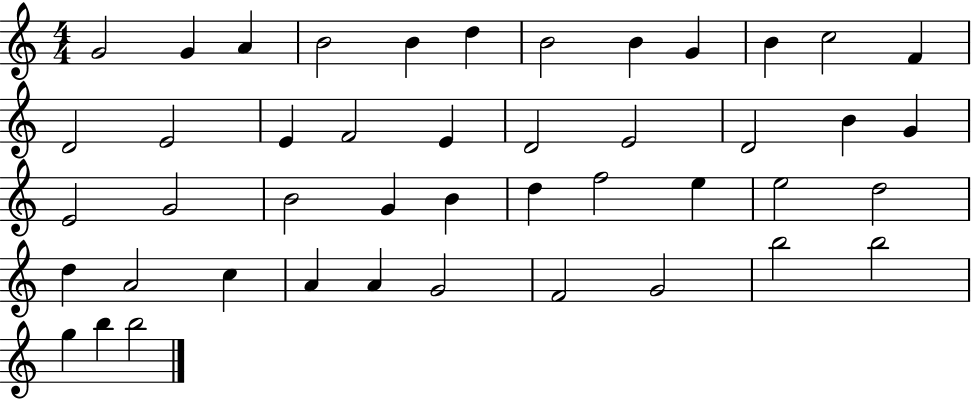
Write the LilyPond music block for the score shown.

{
  \clef treble
  \numericTimeSignature
  \time 4/4
  \key c \major
  g'2 g'4 a'4 | b'2 b'4 d''4 | b'2 b'4 g'4 | b'4 c''2 f'4 | \break d'2 e'2 | e'4 f'2 e'4 | d'2 e'2 | d'2 b'4 g'4 | \break e'2 g'2 | b'2 g'4 b'4 | d''4 f''2 e''4 | e''2 d''2 | \break d''4 a'2 c''4 | a'4 a'4 g'2 | f'2 g'2 | b''2 b''2 | \break g''4 b''4 b''2 | \bar "|."
}